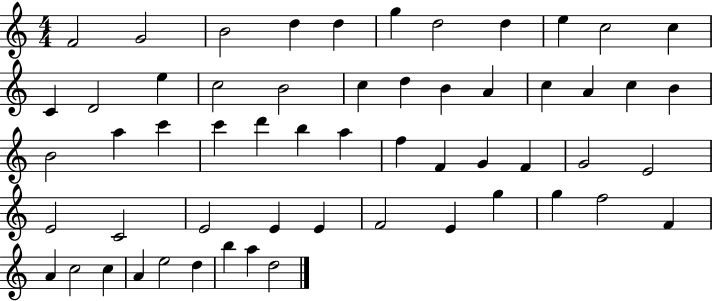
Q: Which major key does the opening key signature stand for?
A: C major